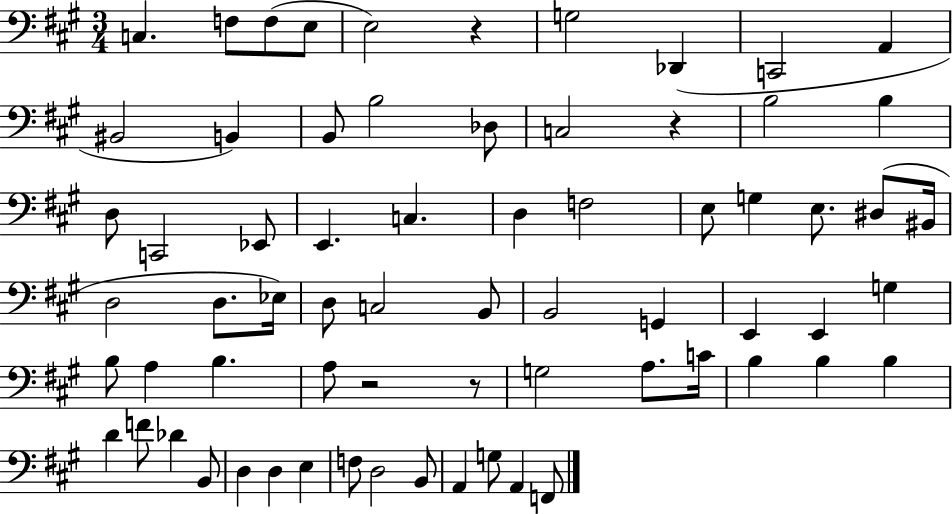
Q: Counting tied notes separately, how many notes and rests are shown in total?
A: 68